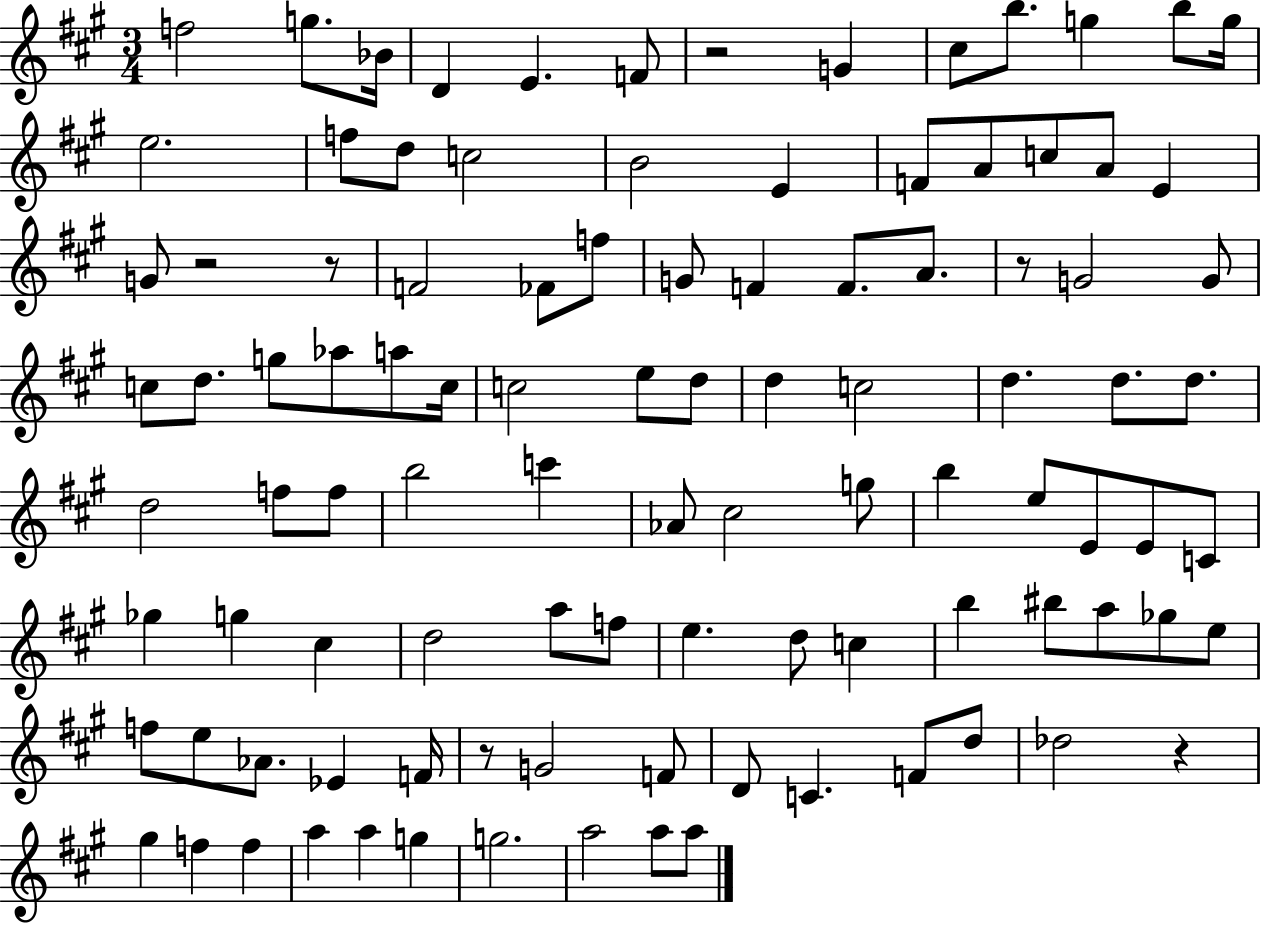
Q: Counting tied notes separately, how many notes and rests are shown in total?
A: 102